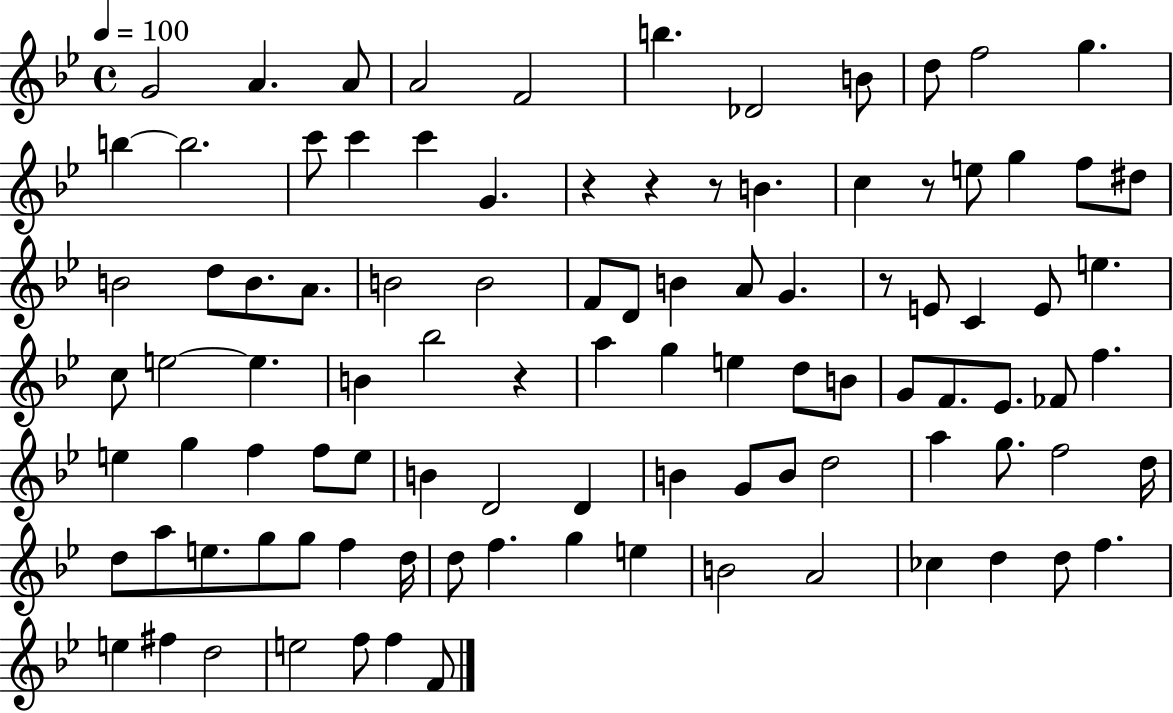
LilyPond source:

{
  \clef treble
  \time 4/4
  \defaultTimeSignature
  \key bes \major
  \tempo 4 = 100
  g'2 a'4. a'8 | a'2 f'2 | b''4. des'2 b'8 | d''8 f''2 g''4. | \break b''4~ b''2. | c'''8 c'''4 c'''4 g'4. | r4 r4 r8 b'4. | c''4 r8 e''8 g''4 f''8 dis''8 | \break b'2 d''8 b'8. a'8. | b'2 b'2 | f'8 d'8 b'4 a'8 g'4. | r8 e'8 c'4 e'8 e''4. | \break c''8 e''2~ e''4. | b'4 bes''2 r4 | a''4 g''4 e''4 d''8 b'8 | g'8 f'8. ees'8. fes'8 f''4. | \break e''4 g''4 f''4 f''8 e''8 | b'4 d'2 d'4 | b'4 g'8 b'8 d''2 | a''4 g''8. f''2 d''16 | \break d''8 a''8 e''8. g''8 g''8 f''4 d''16 | d''8 f''4. g''4 e''4 | b'2 a'2 | ces''4 d''4 d''8 f''4. | \break e''4 fis''4 d''2 | e''2 f''8 f''4 f'8 | \bar "|."
}